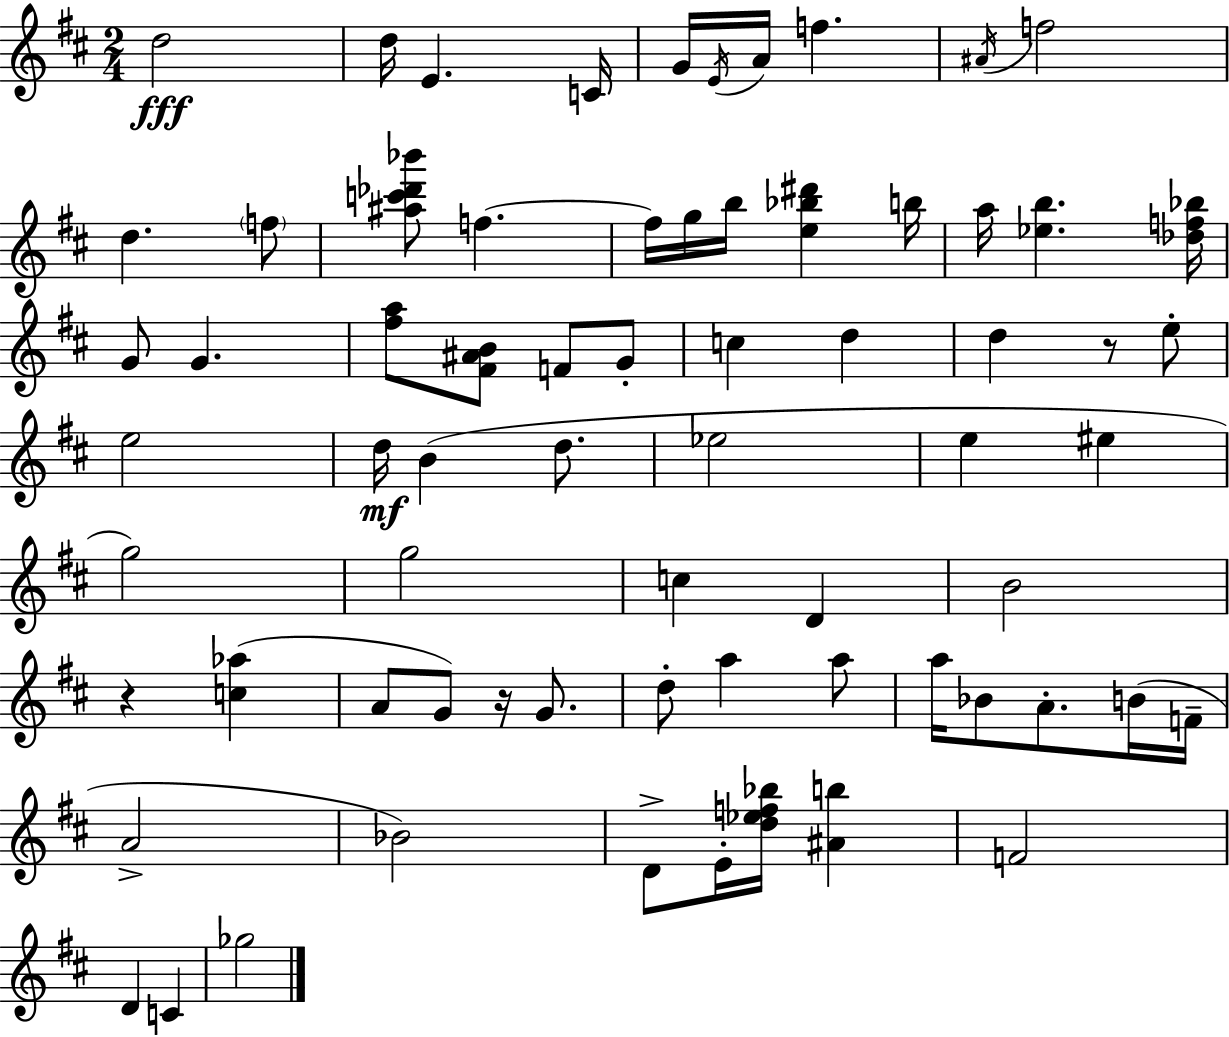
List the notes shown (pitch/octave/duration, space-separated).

D5/h D5/s E4/q. C4/s G4/s {E4/s} A4/s F5/q. {A#4/s} F5/h D5/q. F5/e [A#5,C6,Db6,Bb6]/e F5/q. F5/s G5/s B5/s [E5,Bb5,D#6]/q B5/s A5/s [Eb5,B5]/q. [Db5,F5,Bb5]/s G4/e G4/q. [F#5,A5]/e [F#4,A#4,B4]/e F4/e G4/e C5/q D5/q D5/q R/e E5/e E5/h D5/s B4/q D5/e. Eb5/h E5/q E#5/q G5/h G5/h C5/q D4/q B4/h R/q [C5,Ab5]/q A4/e G4/e R/s G4/e. D5/e A5/q A5/e A5/s Bb4/e A4/e. B4/s F4/s A4/h Bb4/h D4/e E4/s [D5,Eb5,F5,Bb5]/s [A#4,B5]/q F4/h D4/q C4/q Gb5/h